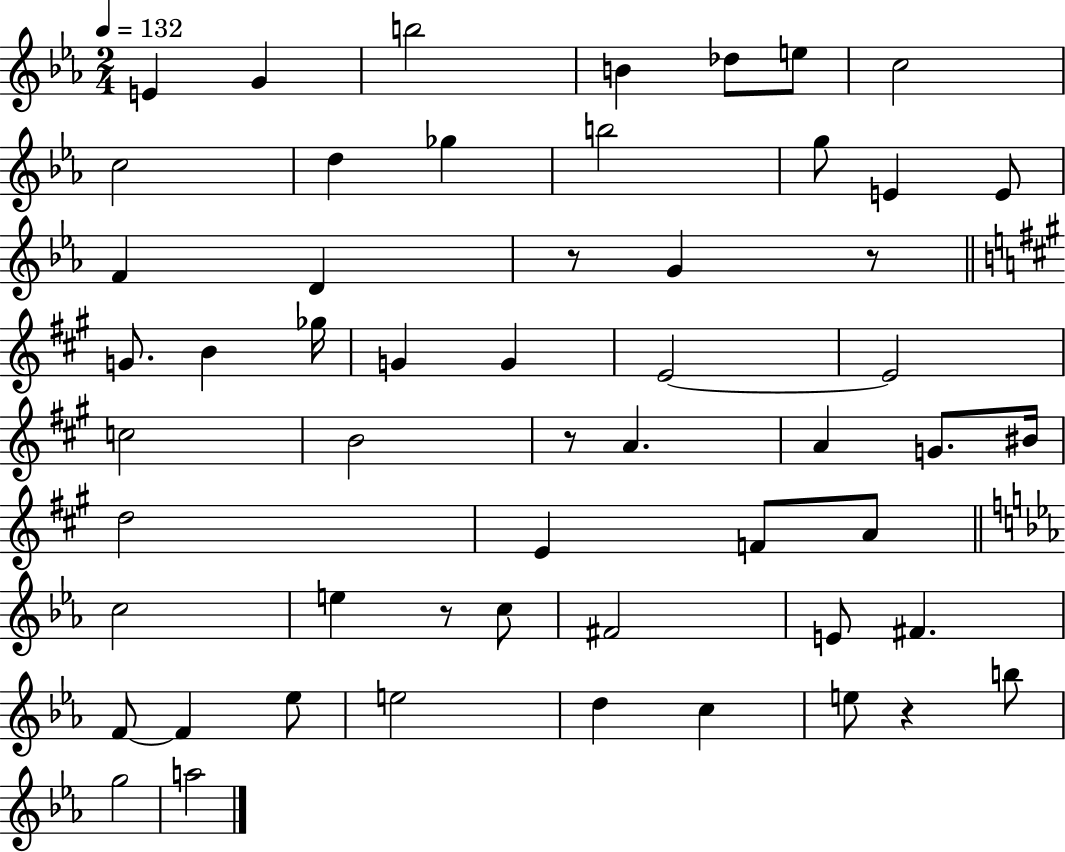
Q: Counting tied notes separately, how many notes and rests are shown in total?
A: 55